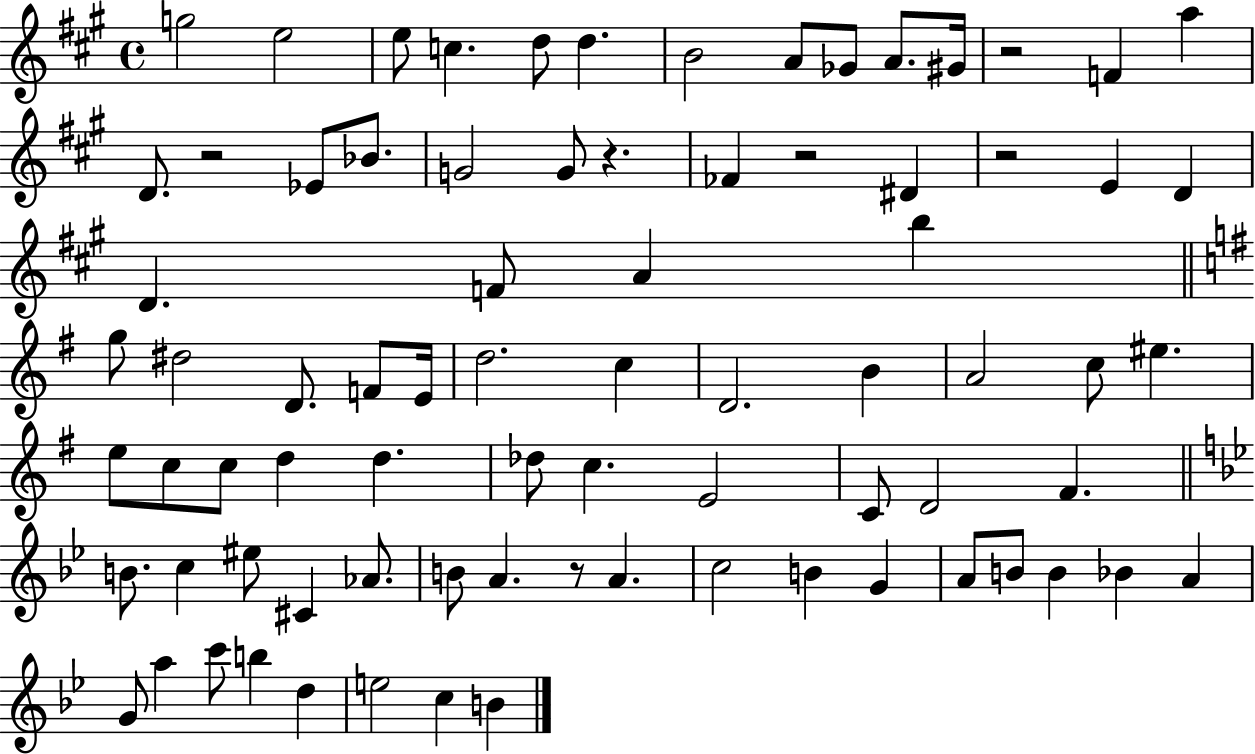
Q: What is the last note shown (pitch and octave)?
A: B4